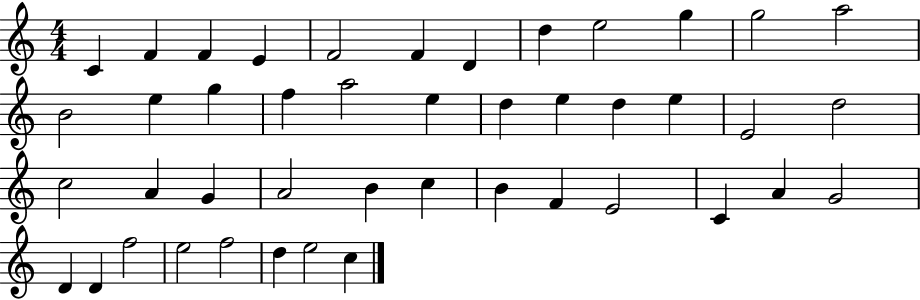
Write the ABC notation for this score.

X:1
T:
M:4/4
L:1/8
K:C
C2 F2 F2 E2 | F4 F2 D2 | d2 e4 g2 | g4 a4 |
B4 e2 g2 | f2 a4 e2 | d2 e2 d2 e2 | E4 d4 |
c4 A2 G2 | A4 B2 c2 | B2 F2 E4 | C2 A2 G4 |
D2 D2 f4 | e4 f4 | d2 e4 c2 |]